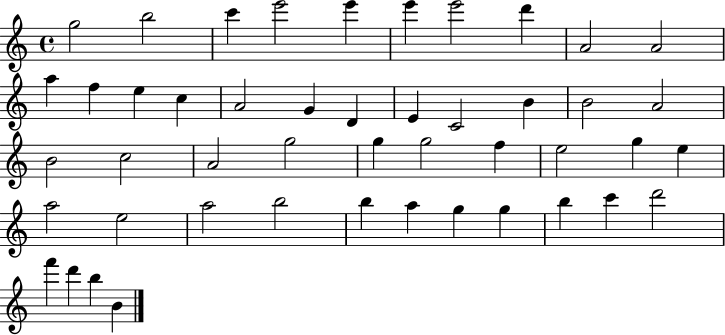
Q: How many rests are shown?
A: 0